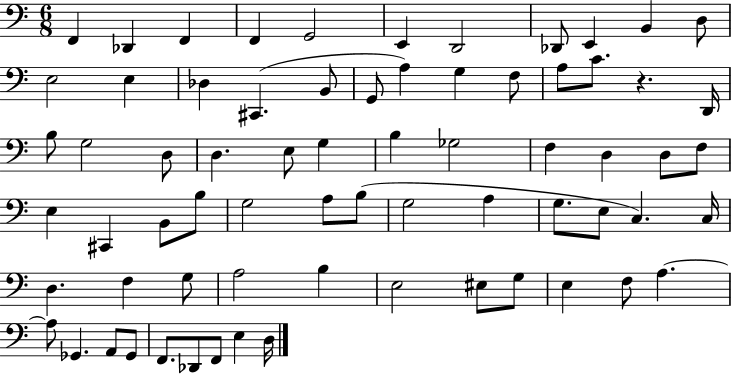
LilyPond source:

{
  \clef bass
  \numericTimeSignature
  \time 6/8
  \key c \major
  f,4 des,4 f,4 | f,4 g,2 | e,4 d,2 | des,8 e,4 b,4 d8 | \break e2 e4 | des4 cis,4.( b,8 | g,8 a4) g4 f8 | a8 c'8. r4. d,16 | \break b8 g2 d8 | d4. e8 g4 | b4 ges2 | f4 d4 d8 f8 | \break e4 cis,4 b,8 b8 | g2 a8 b8( | g2 a4 | g8. e8 c4.) c16 | \break d4. f4 g8 | a2 b4 | e2 eis8 g8 | e4 f8 a4.~ | \break a8 ges,4. a,8 ges,8 | f,8. des,8 f,8 e4 d16 | \bar "|."
}